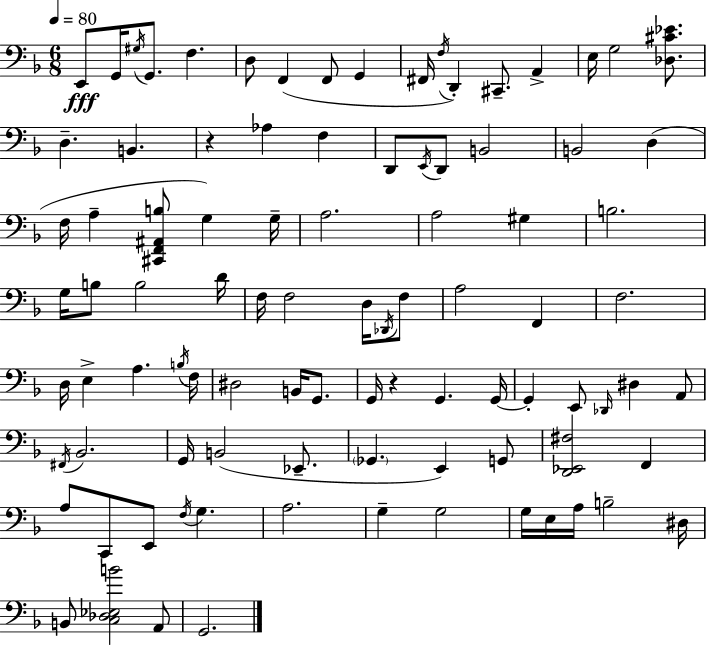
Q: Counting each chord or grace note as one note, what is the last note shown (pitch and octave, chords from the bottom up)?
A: G2